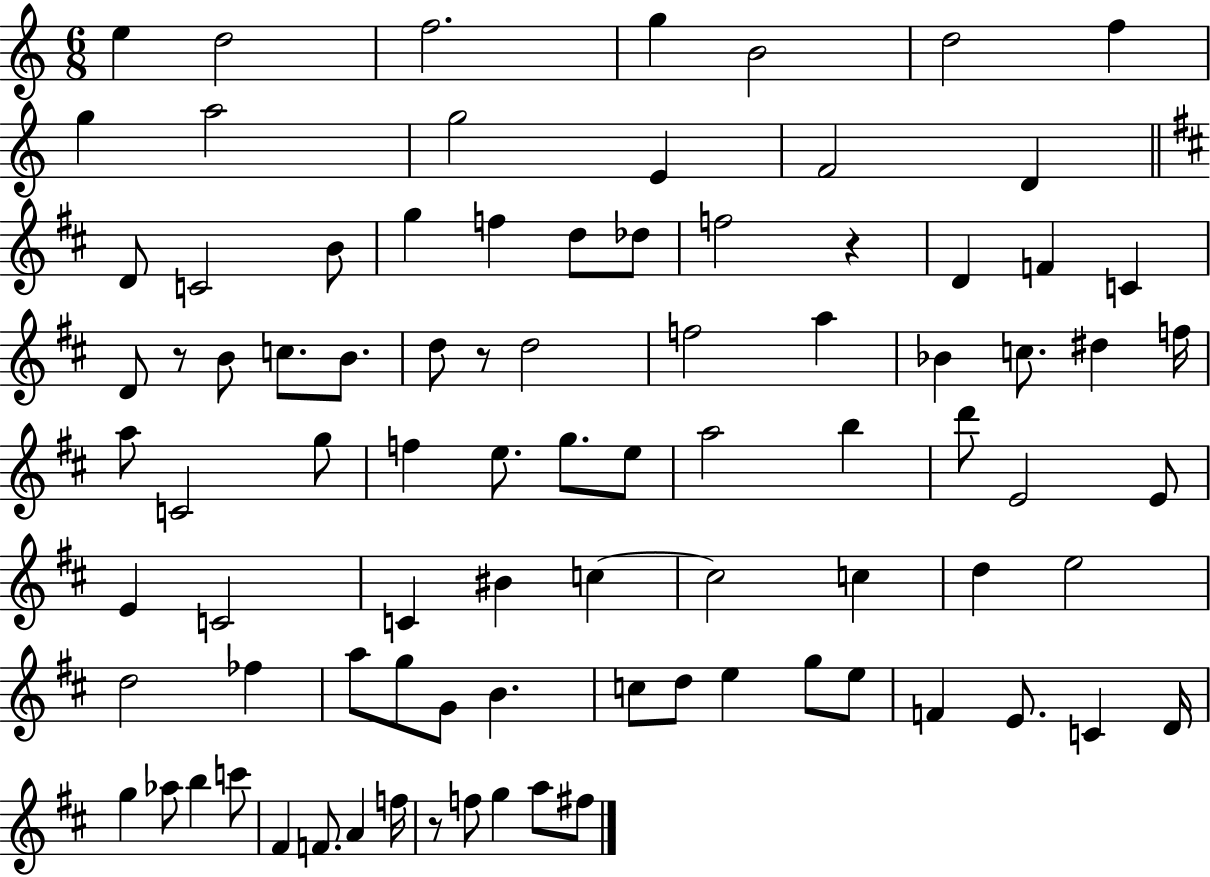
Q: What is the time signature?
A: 6/8